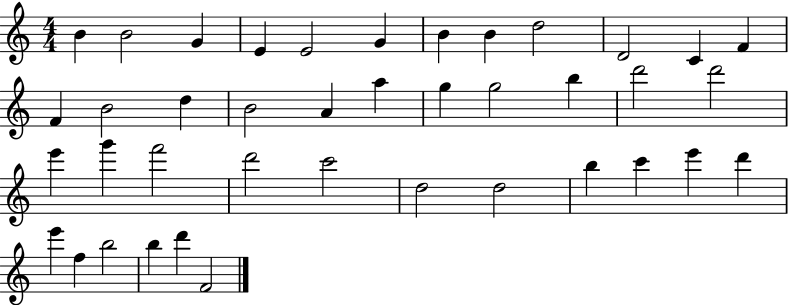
{
  \clef treble
  \numericTimeSignature
  \time 4/4
  \key c \major
  b'4 b'2 g'4 | e'4 e'2 g'4 | b'4 b'4 d''2 | d'2 c'4 f'4 | \break f'4 b'2 d''4 | b'2 a'4 a''4 | g''4 g''2 b''4 | d'''2 d'''2 | \break e'''4 g'''4 f'''2 | d'''2 c'''2 | d''2 d''2 | b''4 c'''4 e'''4 d'''4 | \break e'''4 f''4 b''2 | b''4 d'''4 f'2 | \bar "|."
}